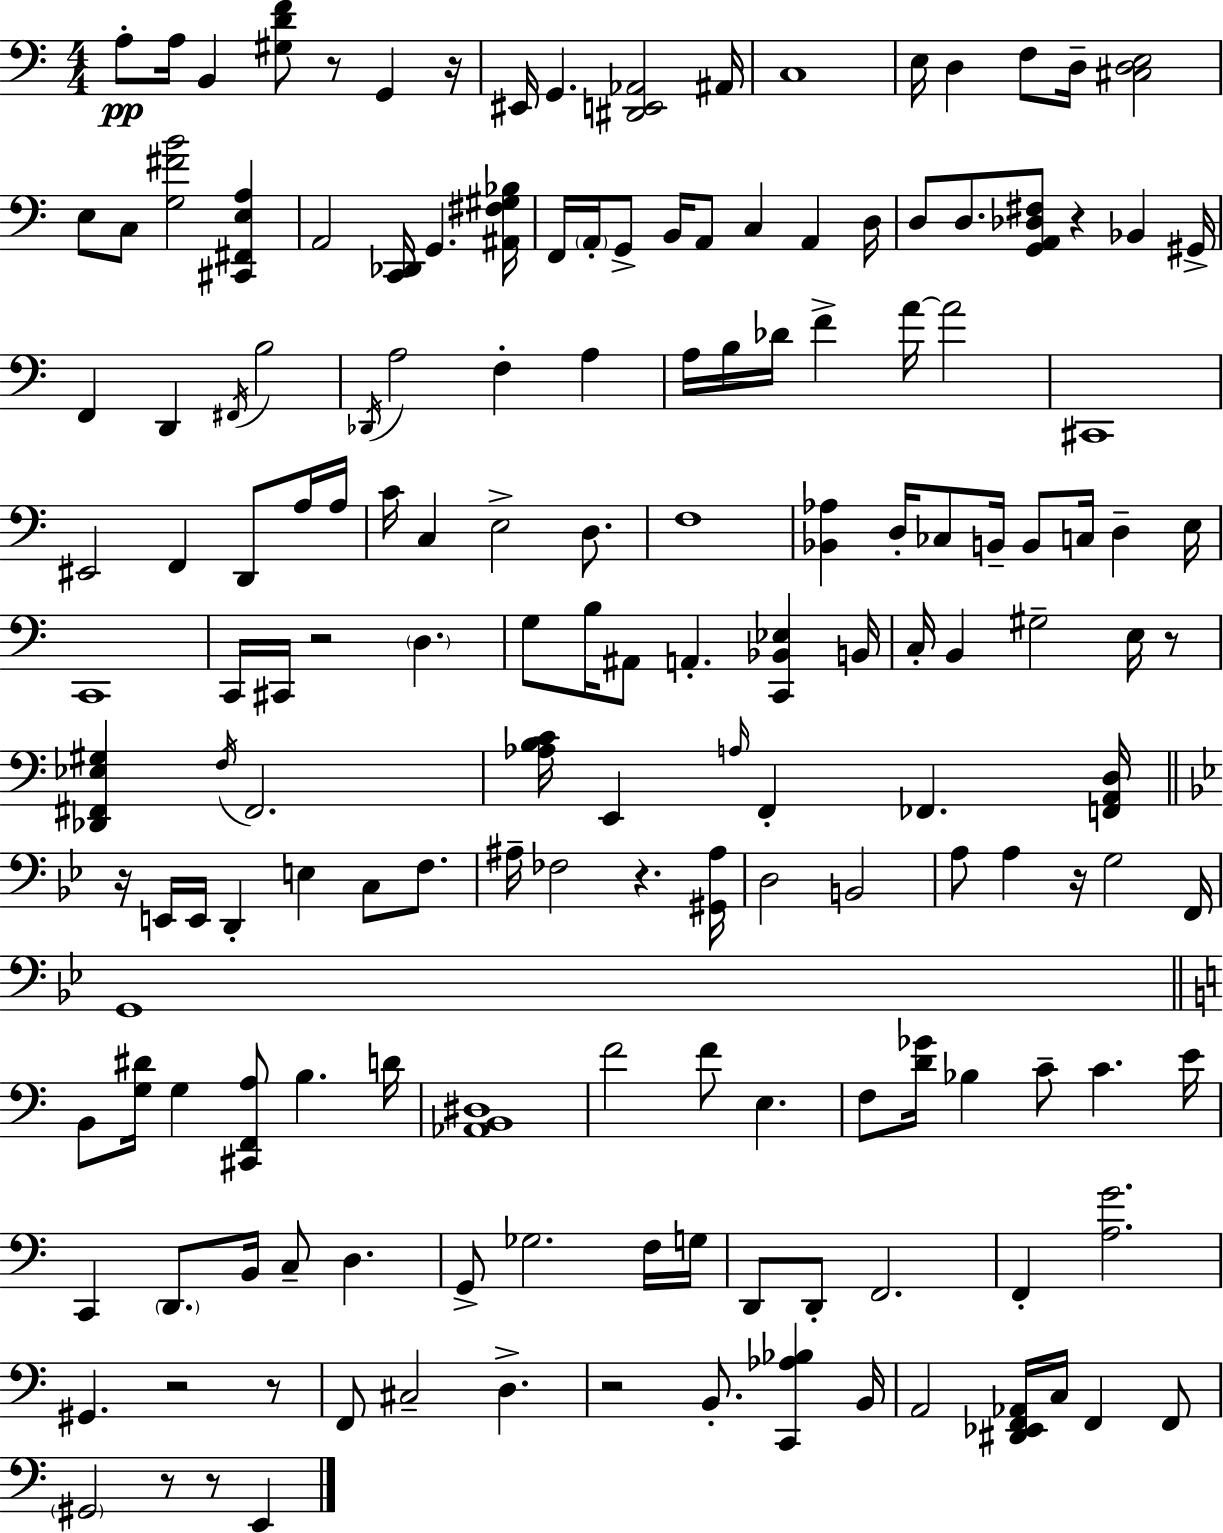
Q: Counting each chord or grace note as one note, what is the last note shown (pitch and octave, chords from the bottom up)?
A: E2